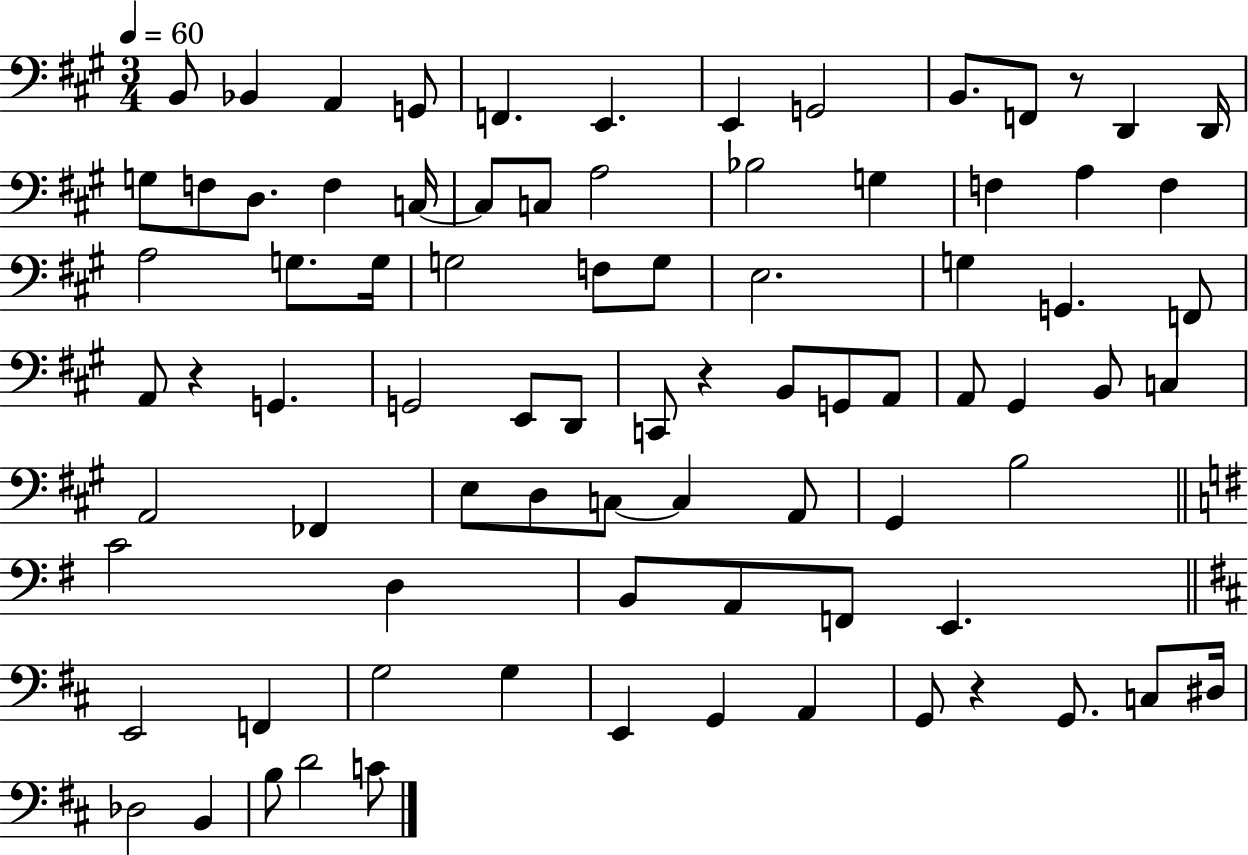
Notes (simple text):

B2/e Bb2/q A2/q G2/e F2/q. E2/q. E2/q G2/h B2/e. F2/e R/e D2/q D2/s G3/e F3/e D3/e. F3/q C3/s C3/e C3/e A3/h Bb3/h G3/q F3/q A3/q F3/q A3/h G3/e. G3/s G3/h F3/e G3/e E3/h. G3/q G2/q. F2/e A2/e R/q G2/q. G2/h E2/e D2/e C2/e R/q B2/e G2/e A2/e A2/e G#2/q B2/e C3/q A2/h Fb2/q E3/e D3/e C3/e C3/q A2/e G#2/q B3/h C4/h D3/q B2/e A2/e F2/e E2/q. E2/h F2/q G3/h G3/q E2/q G2/q A2/q G2/e R/q G2/e. C3/e D#3/s Db3/h B2/q B3/e D4/h C4/e